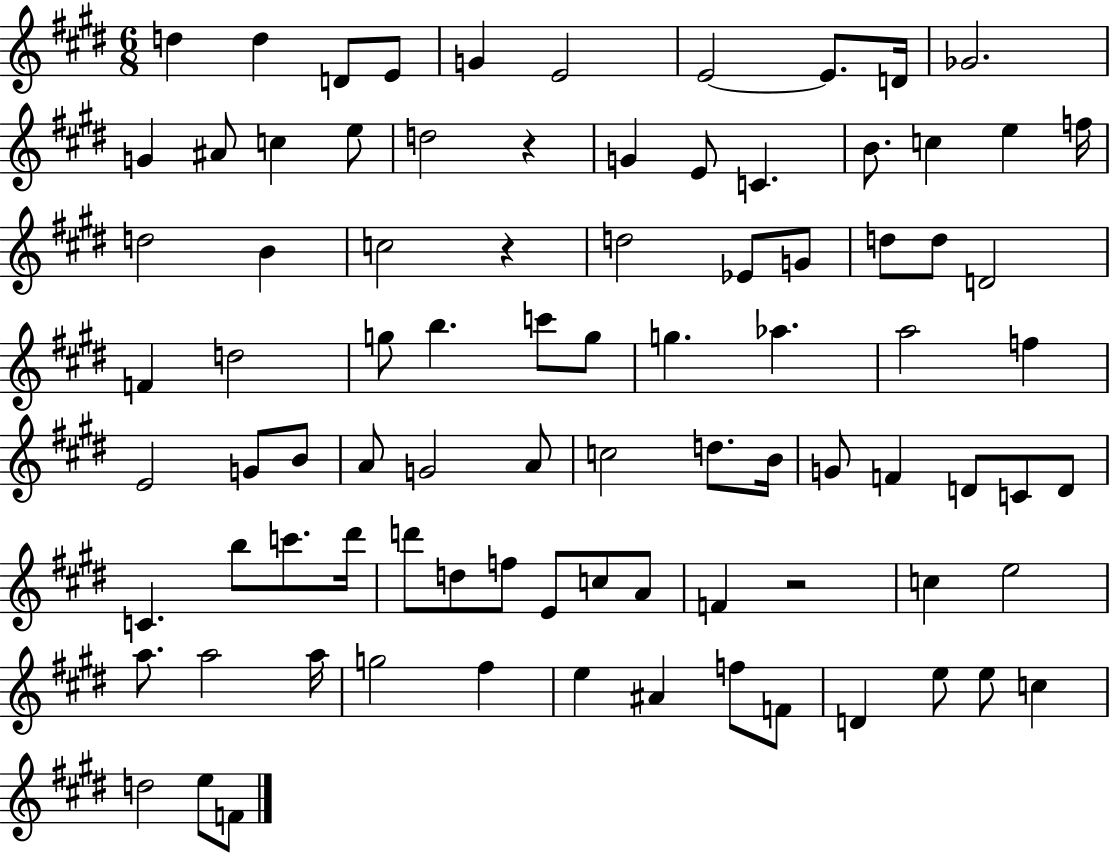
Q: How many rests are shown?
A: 3